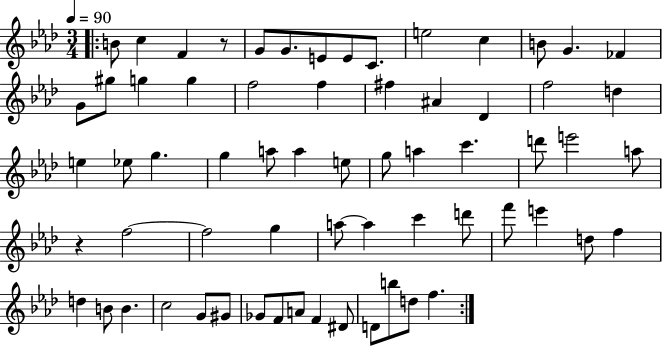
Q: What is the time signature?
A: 3/4